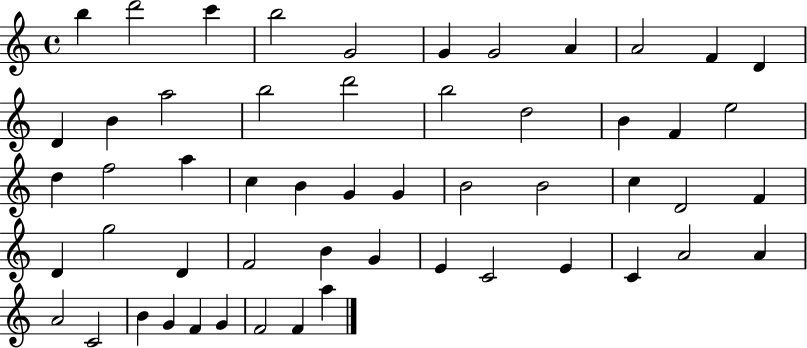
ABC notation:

X:1
T:
M:C
L:1/8
K:C
b2 d'4 c'2 | b4 G4 | G2 G4 A2 | A4 F2 D2 |
D2 B2 a4 | b4 d'4 | b4 d4 | B2 F2 e4 |
d2 f4 a2 | c2 B2 G2 G2 | B4 B4 | c2 D4 F2 |
D2 g4 D2 | F4 B2 G2 | E2 C4 E2 | C2 A4 A2 |
A4 C4 | B2 G2 F2 G2 | F4 F2 a2 |]